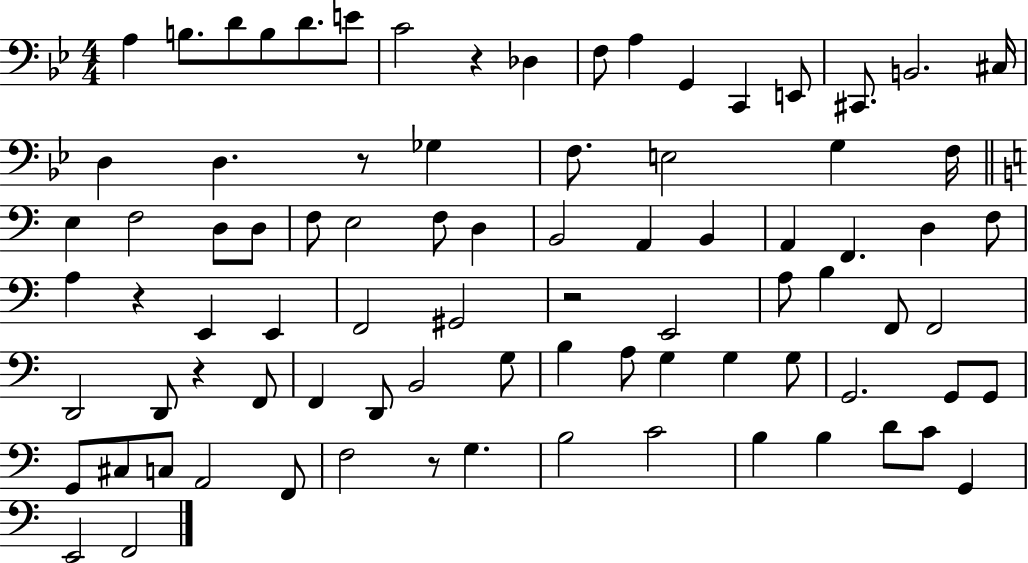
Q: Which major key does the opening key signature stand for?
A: Bb major